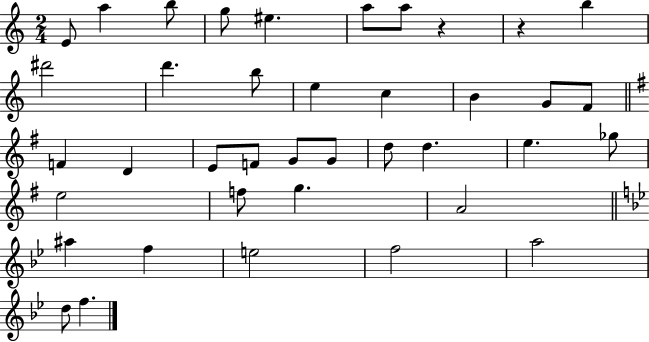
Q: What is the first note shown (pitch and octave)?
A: E4